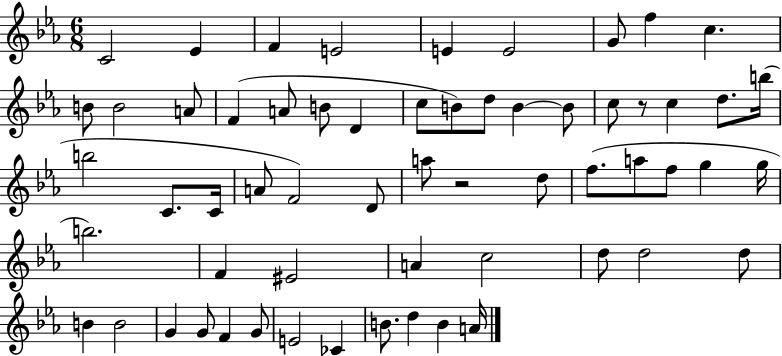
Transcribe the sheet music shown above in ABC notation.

X:1
T:
M:6/8
L:1/8
K:Eb
C4 E2 | F2 =E4 | =E2 =E4 | G f2 c3 |
=B =B4 =A | (F2 =A =B D2 | c =B) d =B2- =B | c z c2 d3/2 (=b/2 |
=b4 C3/2 C/2 | =A F4) D | =a z4 d | (f3/2 =a f g2 g/2 |
=b6) | F2 ^E4 | =A2 c4 | d d4 d |
=B2 =B4 | G2 G F2 G | =E4 _C2 | =B3/2 d2 =B2 =A/2 |]